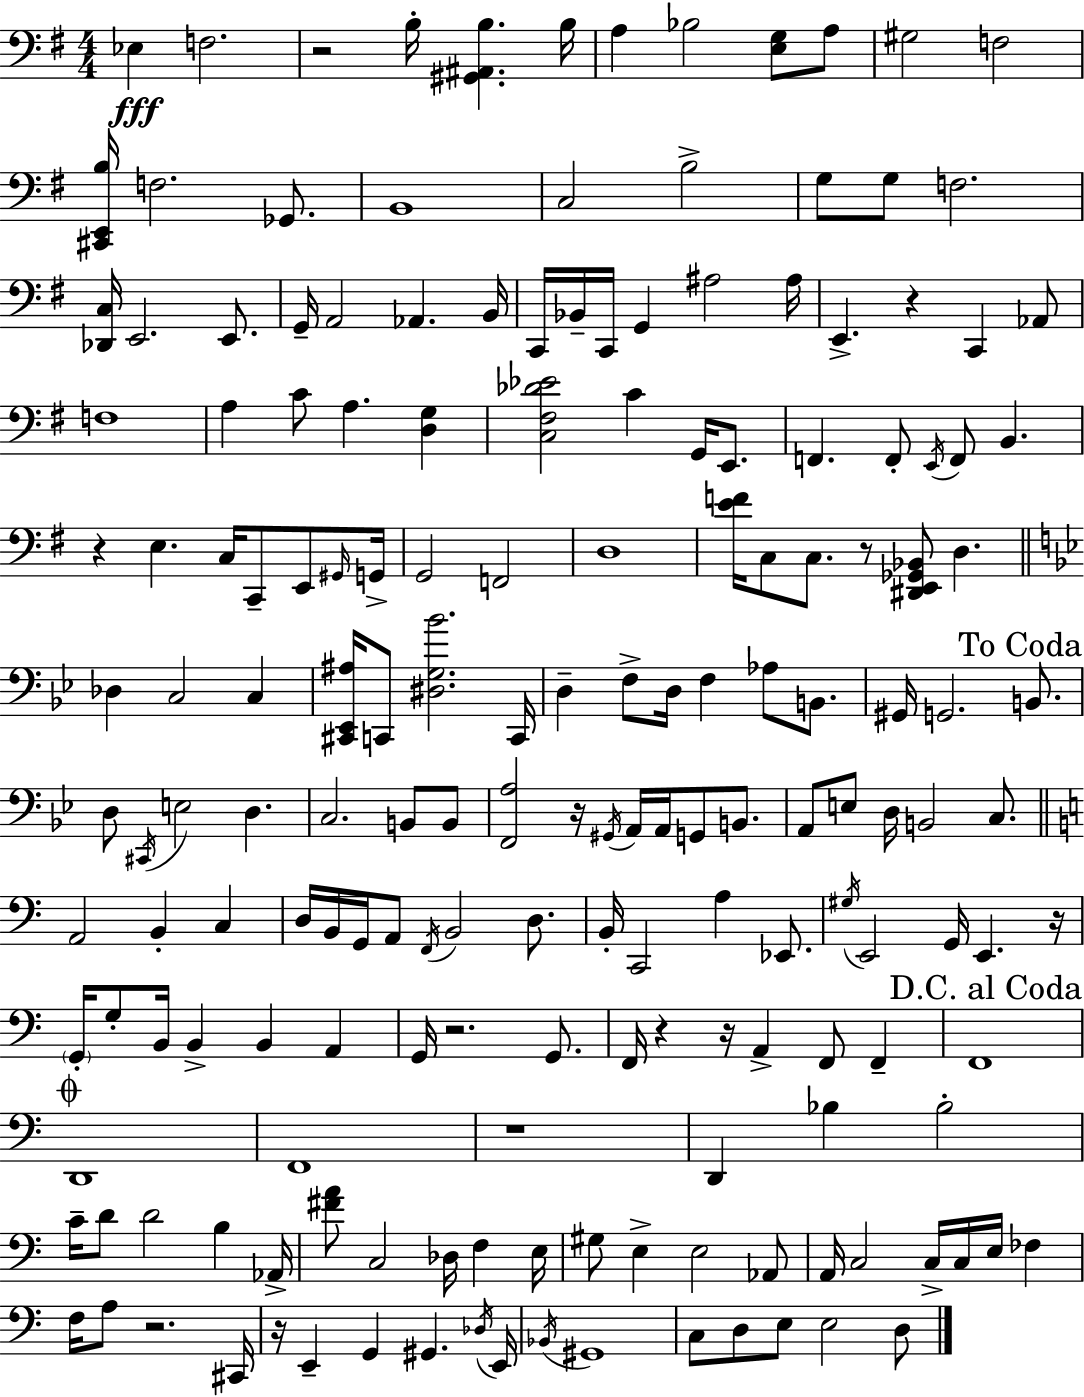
X:1
T:
M:4/4
L:1/8
K:G clef=bass
!fff!_E,2 =F,6 | z4 .B,/2 [^G,,^A,,B,]3 B,/2 | A,2 _B,4 [E,G,] A, | ^G,4 =F,4 |
[^C,,E,,B,]/2 =F,6 _G,,3/2 | B,,8 | C,4 !accent!B,4 | G, G, =F,6 |
[_D,,C,]/2 E,,6 E,,3/2 | !tenuto!G,,/2 A,,4 _A,,3 B,,/2 | C,,/2 !tenuto!_B,,/2 C,,/2 G,,2 ^A,4 ^A,/2 | !accent!E,,3 z2 C,,2 _A,, |
=F,8 | A,2 C A,3 [D,G,]2 | [C,F,_D_E]4 C2 G,,/2 =E,,3/2 | =F,,3 .=F,, {/E,,/2} =F,, B,,3 |
z2 E,3 C,/2 !tenuto!C,, E,, {^G,,/2} !accent!=G,,/2 | G,,4 =F,,4 | D,8 | [E=F]/2 C, C,3/2 z [^D,,E,,_G,,_B,,] =D,3 ||
K:Bb clef=bass
_D,2 C,4 C,2 | [^C,,E,,^A,]/2 =C,, [^D,G,B]6 =C,,/2 | !tenuto!D,2 !accent!F, D,/2 F,2 _A, =B,,3/2 | ^G,,/2 =G,,6 =B,,3/2 "^To Coda"|
D, {/^C,,/2} =E,4 D,3 | C,6 =B,, =B,, | [F,,A,]4 z/2 {/^G,,/2} A,,/2 A,,/2 =G,, =B,,3/2 | A,, =E, D,/2 =B,,4 C,3/2 ||
K:C clef=bass
A,,4 .B,,2 C,2 | D,/2 B,,/2 G,,/2 A,, {/F,,/2} B,,4 D,3/2 | .B,,/2 C,,4 A,2 _E,,3/2 | {/^G,/2} E,,4 =G,,/2 E,,3 z/2 |
.G,,/2 .G, B,,/2 !accent!B,,2 B,,2 A,,2 | G,,/2 z6 G,,3/2 | F,,/2 z2 z/2 !accent!A,,2 F,, !tenuto!F,,2 | F,,8 "^D.C. al Coda"|
!coda!D,,8 | F,,8 | z8 | D,,2 _B,2 ._B,4 |
!tenuto!C/2 D D4 B,2 !accent!_A,,/2 | [^FA] C,4 _D,/2 =F,2 E,/2 | ^G, !accent!E,2 E,4 _A,, | A,,/2 C,4 !accent!C,/2 C,/2 E,/2 _F,2 |
F,/2 A, z6 ^C,,/2 | z/2 !tenuto!E,,2 G,,2 ^G,,3 {/_D,/2} E,,/2 | {/_B,,/2} ^G,,8 | C, D, E, E,4 D, |]